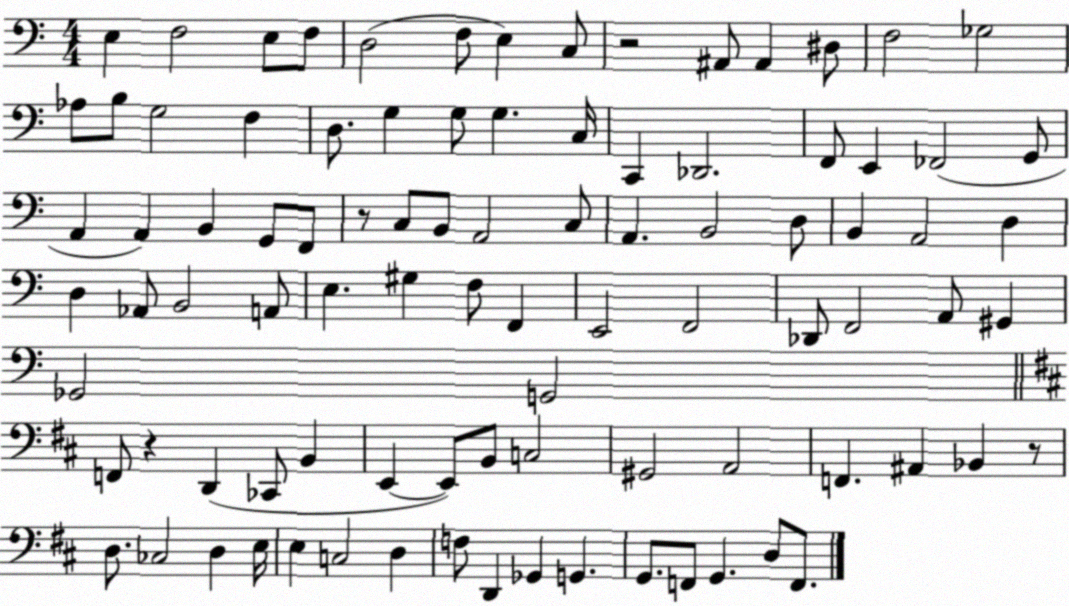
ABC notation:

X:1
T:
M:4/4
L:1/8
K:C clef=bass
E,2 F,4 E, F, | (D,4 F, E,2) C, | z4 ^A,, ^A,,2 ^D, | F,4 _G,4 |
_A, B, G,4 F,2 | D,3/2 G,2 G, G,3 C,/2 | C,,2 _D,,6 | F,, E,,2 (_F,,4 G,, |
A,,2 A,,2) B,,2 G,, F,, | z C, B,, A,,4 C, | A,,3 B,,4 D, | B,,2 A,,4 D,2 |
D,2 _A,, B,,4 =A,, | E,3 ^G,2 F, F,,2 | E,,4 F,,4 | _D,, F,,4 A,, ^G,,2 |
_G,,4 =G,,4 ||
K:D clef=bass
=F,, z2 (D,,2 _C,, B,,2 | E,,2- E,,) B,, =C,4 | ^G,,4 A,,4 | =F,,3 ^A,,2 _B,,2 z |
D,3/2 _C,4 D,2 E,/2 | E,2 =C,4 D,2 | =F, D,,2 _G,,2 =G,,3 | G,,3/2 =F,, G,,3 D, =F,,3/2 |]